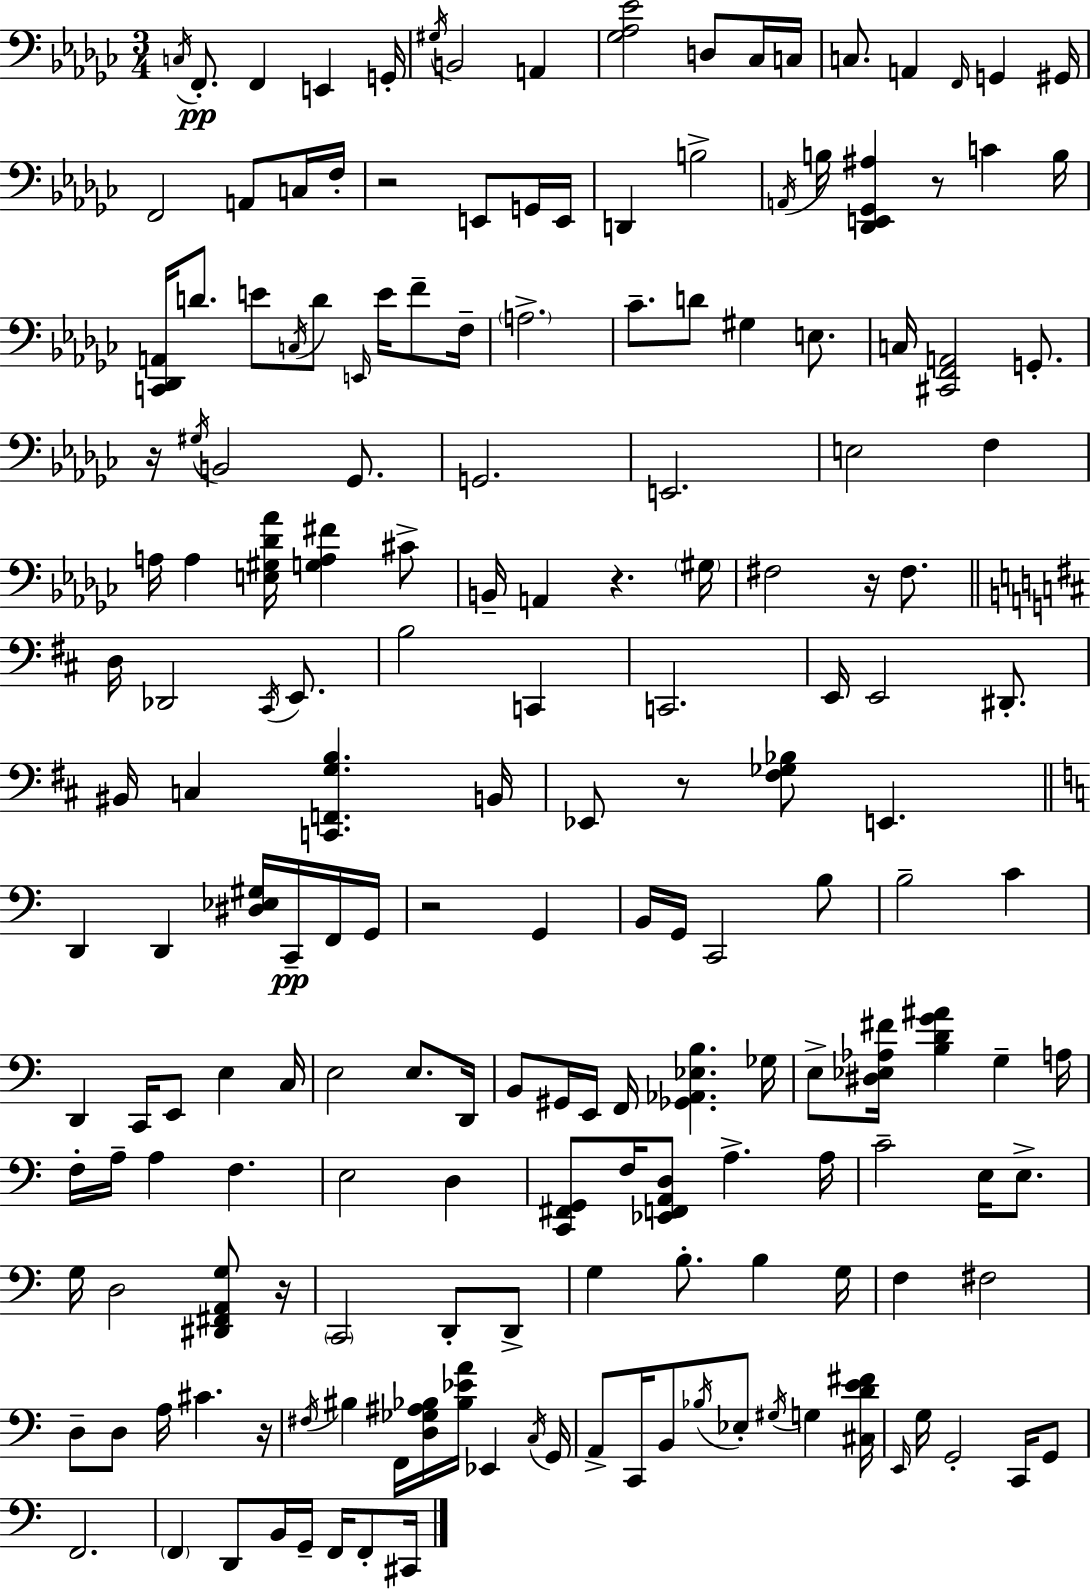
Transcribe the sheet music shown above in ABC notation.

X:1
T:
M:3/4
L:1/8
K:Ebm clef=bass
{/=C,/2} !pp!.F,,3/2 F,,2 =E,,2 .=G,,/2 | {/^G,/2} =B,,4 =A,,2 | [G,A,E]4 =D, C,/2 =C,/2 | =C,3/2 =A,,2 {F,,/2} =G,,2 ^G,,/2 |
F,,4 =A,, =C,/2 .F,/2 | z4 =E,, =G,,/2 =E,,/2 | =D,,2 !accent!=B,4 | {/=A,,/2} =B,/2 [D,,=E,,G,,^A,]2 z =C2 =B,/2 |
[=C,,D,,=A,,]/2 =D3/2 =E {/=C,/2} =D {=E,,/2} =E/2 !tenuto!F !tenuto!F,/2 | !accent!=A,6 | !tenuto!C3/2 =D ^G,2 =E,3/2 | =C,/2 [^C,,F,,=A,,]4 .=G,,3/2 |
z/2 {/^G,/2} =B,,4 _G,,3/2 | =G,,6 | =E,,6 | =E,4 F,2 |
=A,/2 =A,2 [=E,^G,D_A]/2 [=G,=A,^F]2 !accent!^C | !tenuto!=B,,/2 =A,,2 z3 ^G,/2 | ^F,4 z/2 ^F,3/2 ||
K:D clef=bass
D,/2 _D,,4 {/C,,/2} E,,3/2 | B,4 =C,,2 | =C,,6 | E,,/2 E,,4 .^D,,3/2 |
^B,,/2 =C,2 [=C,,=F,,G,=B,]3 =B,,/2 | _E,, z [F,_G,_B,] =E,,3 ||
K:C clef=bass
D,,2 D,,2 [^D,_E,^G,]/2 !pp!!tenuto!C,,/2 F,,/2 =G,,/2 | z4 G,,2 | B,,/2 G,,/2 C,,4 B, | !tenuto!B,4 C2 |
D,,2 C,,/2 E,, E,2 C,/2 | E,4 E,3/2 D,,/2 | B,, ^G,,/2 E,,/2 F,,/2 [_G,,_A,,_E,B,]3 _G,/2 | !accent!E, [^D,_E,_A,^F]/2 [B,=DG^A]2 !tenuto!G,2 =A,/2 |
.F,/2 !tenuto!A,/2 A,2 F,3 | E,4 D,2 | [C,,^F,,G,,] =F,/2 [_E,,=F,,A,,D,] !accent!A,3 A,/2 | !tenuto!C4 E,/2 !accent!E,3/2 |
G,/2 D,4 [^D,,^F,,A,,G,] z/2 | C,,4 .D,, !accent!D,, | G,2 .B,3/2 B,2 G,/2 | F,2 ^F,4 |
!tenuto!D, D, A,/2 ^C3 z/2 | {/^F,/2} ^B,2 =F,,/2 [D,_G,^A,_B,]/2 [_B,_E=A]/2 _E,,2 {/C,/2} =G,,/2 | !accent!A,, C,,/2 B,, {/_B,/2} ._E, {/^G,/2} =G,2 [^C,D=E^F]/2 | {E,,/2} G,/2 .G,,4 C,,/2 G,, |
F,,6 | F,,2 D,, B,,/2 !tenuto!G,,/2 F,,/2 .F,, ^C,,/2 |]